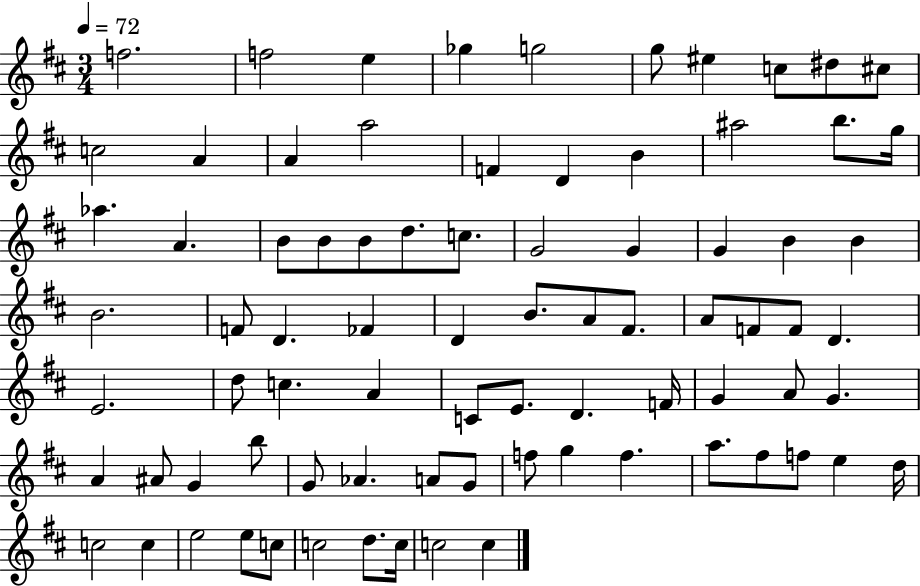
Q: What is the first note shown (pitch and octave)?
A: F5